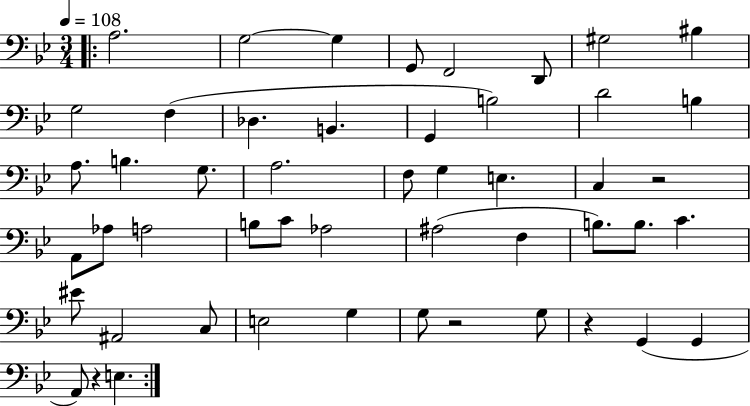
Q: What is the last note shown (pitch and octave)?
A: E3